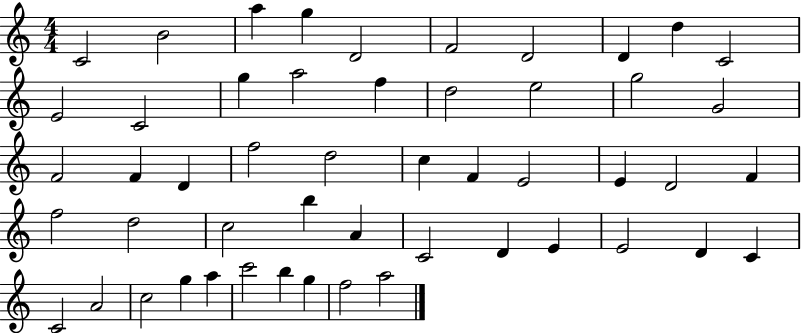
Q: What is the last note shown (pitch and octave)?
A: A5